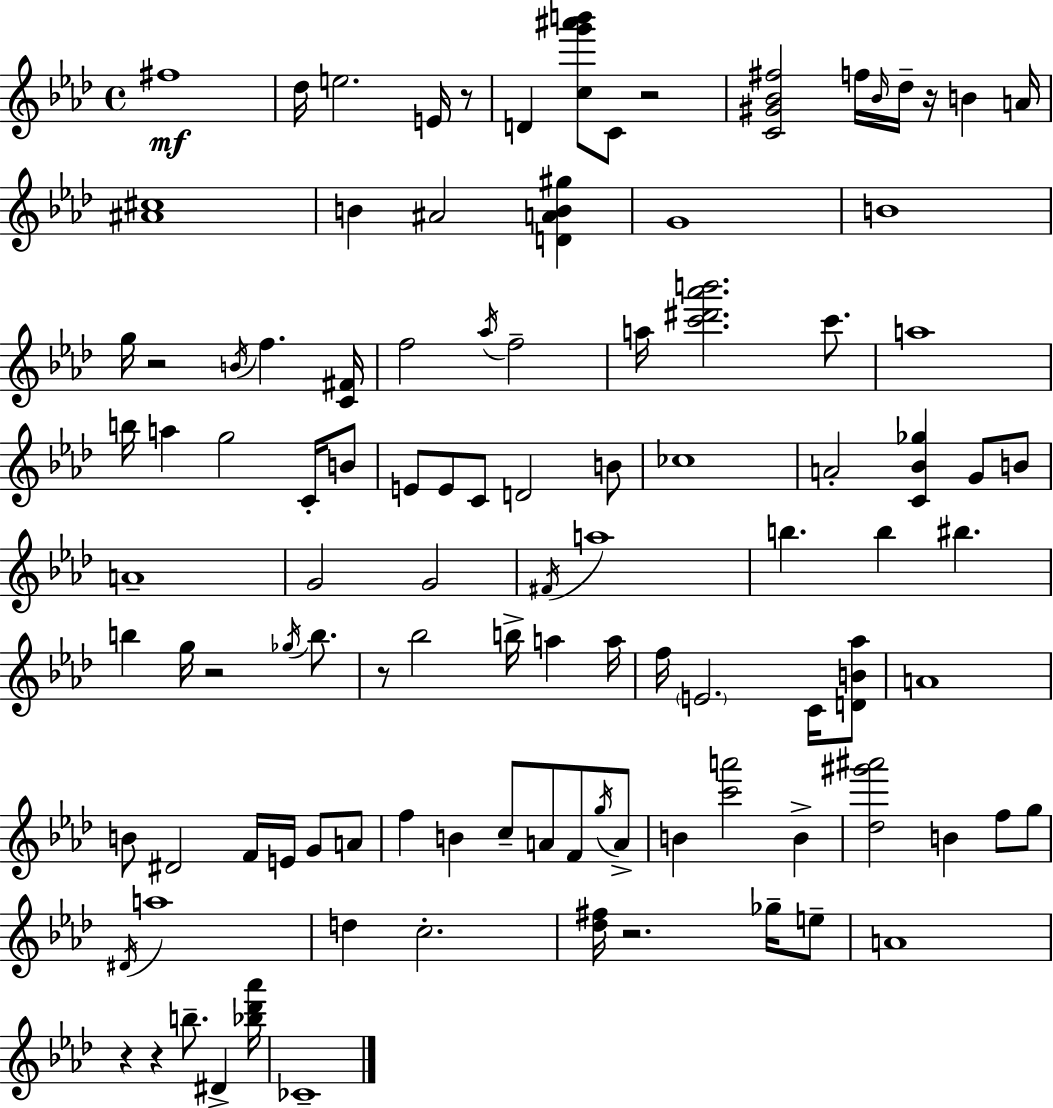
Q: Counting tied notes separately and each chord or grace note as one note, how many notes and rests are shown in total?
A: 107